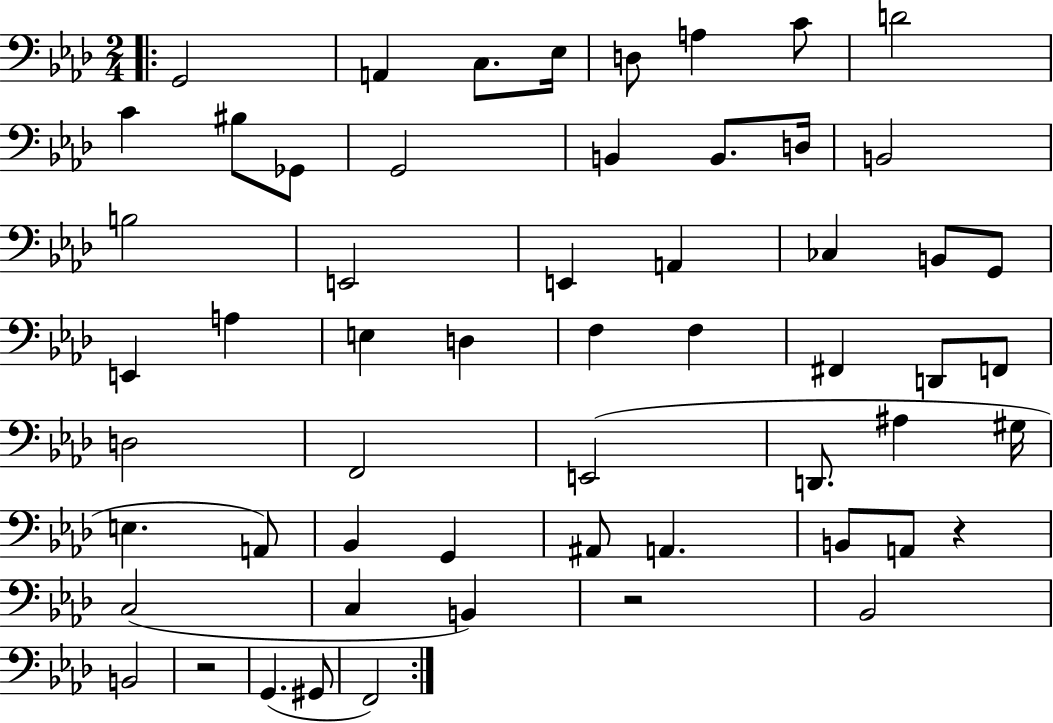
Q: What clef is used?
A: bass